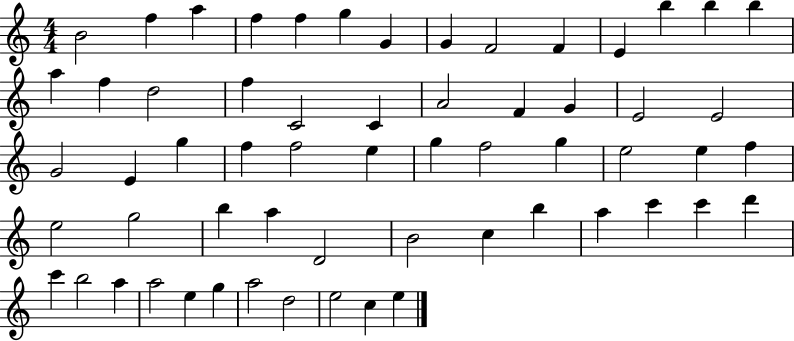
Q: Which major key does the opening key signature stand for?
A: C major